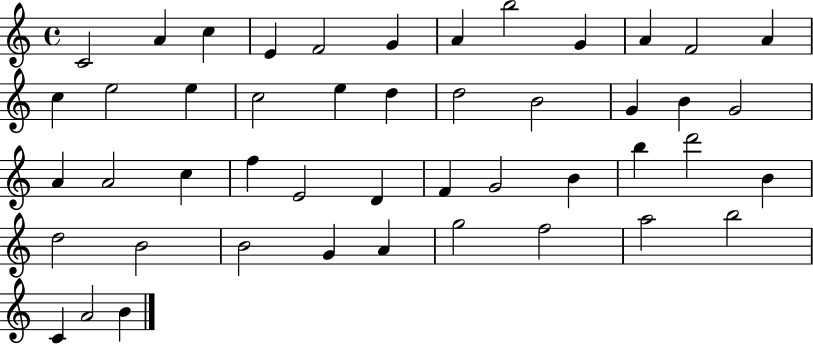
X:1
T:
M:C
L:1/8
K:C
C4 A2 c2 | E2 F4 G2 | A2 b4 G2 | A2 F4 A2 |
c2 e4 e2 | c4 e2 d2 | d4 B4 | G2 B2 G4 |
A2 A4 c2 | f2 E4 D2 | F2 G4 B2 | b2 d'4 B2 |
d4 B4 | B4 G2 A2 | g4 f4 | a4 b4 |
C2 A4 B2 |]